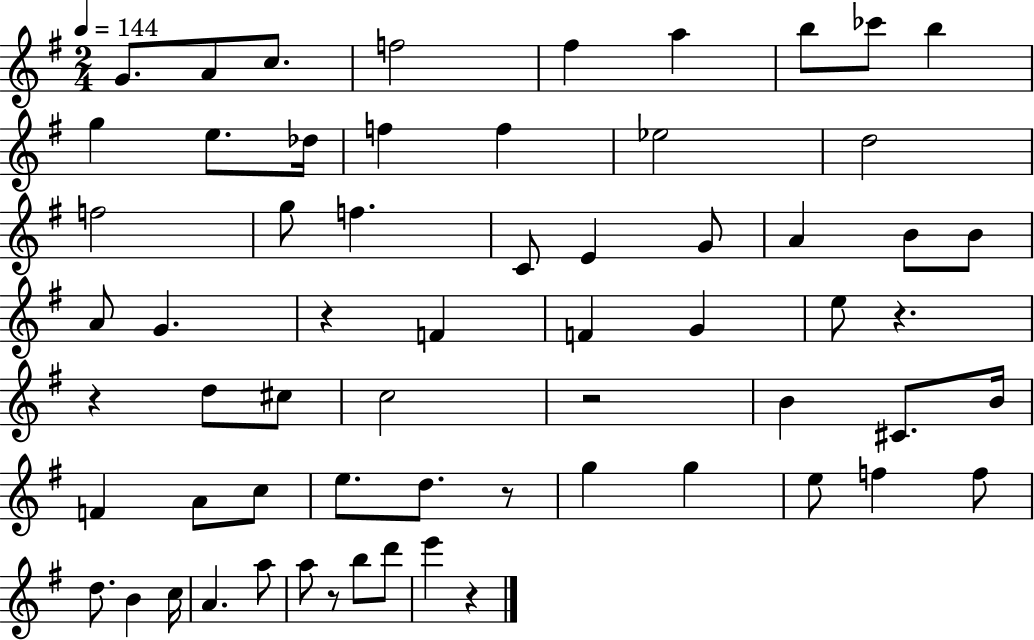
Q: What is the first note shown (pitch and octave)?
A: G4